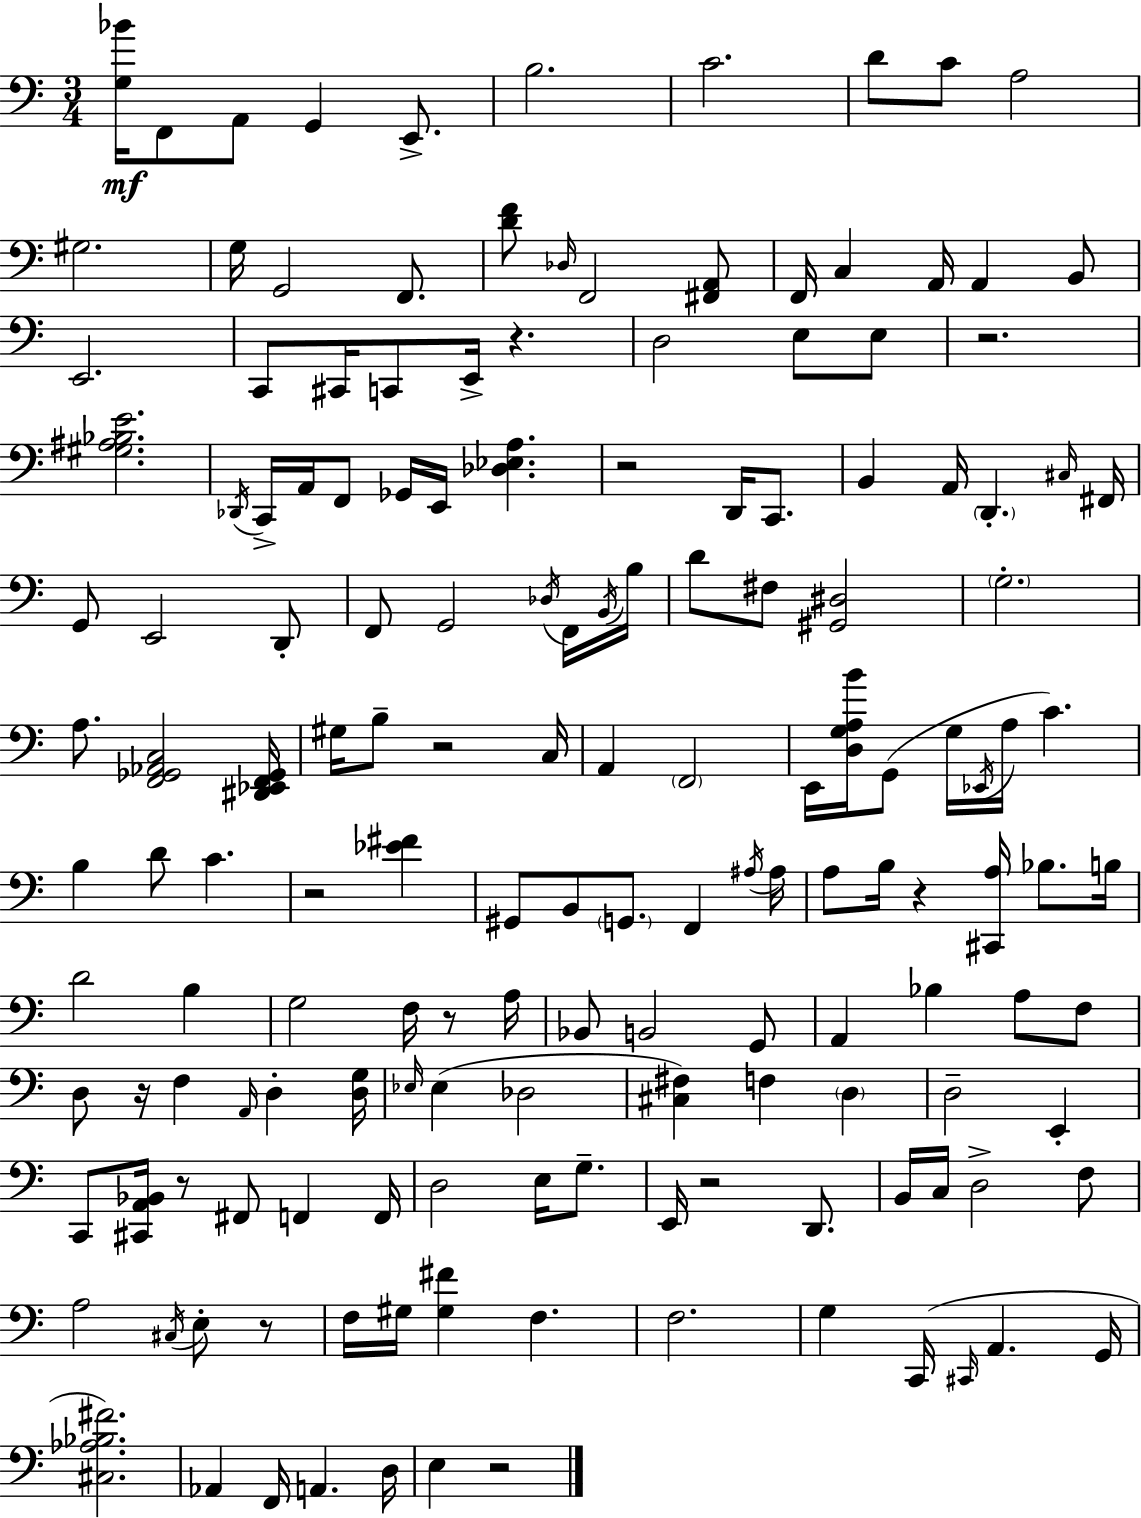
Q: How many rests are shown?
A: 12